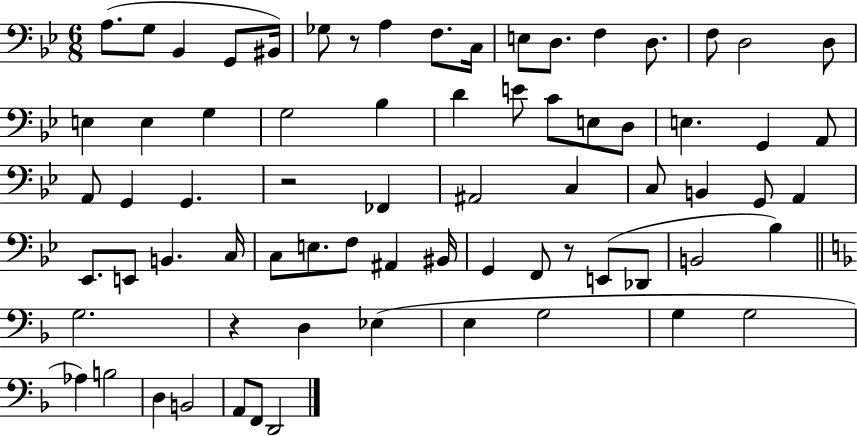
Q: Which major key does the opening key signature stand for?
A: Bb major